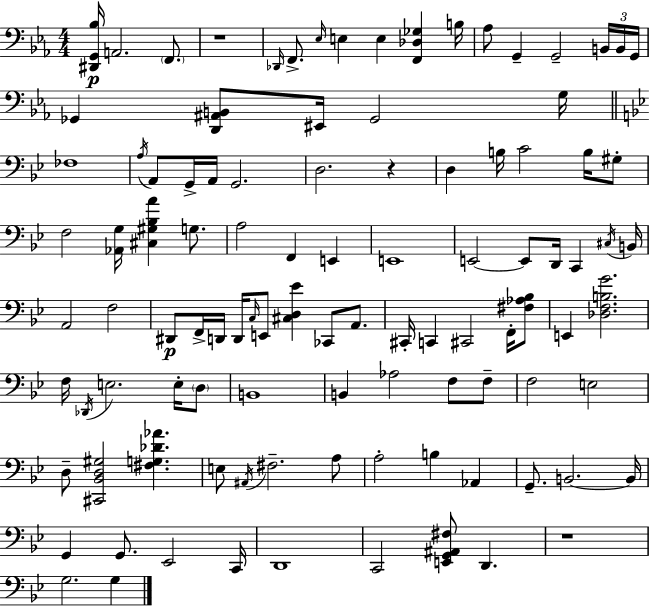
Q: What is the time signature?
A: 4/4